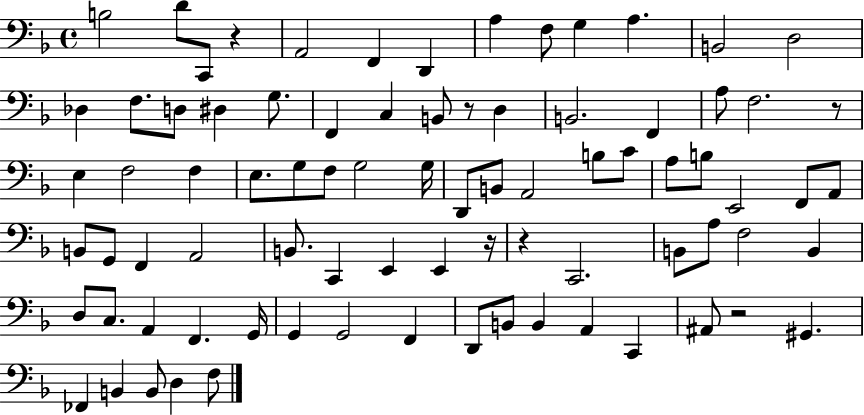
{
  \clef bass
  \time 4/4
  \defaultTimeSignature
  \key f \major
  b2 d'8 c,8 r4 | a,2 f,4 d,4 | a4 f8 g4 a4. | b,2 d2 | \break des4 f8. d8 dis4 g8. | f,4 c4 b,8 r8 d4 | b,2. f,4 | a8 f2. r8 | \break e4 f2 f4 | e8. g8 f8 g2 g16 | d,8 b,8 a,2 b8 c'8 | a8 b8 e,2 f,8 a,8 | \break b,8 g,8 f,4 a,2 | b,8. c,4 e,4 e,4 r16 | r4 c,2. | b,8 a8 f2 b,4 | \break d8 c8. a,4 f,4. g,16 | g,4 g,2 f,4 | d,8 b,8 b,4 a,4 c,4 | ais,8 r2 gis,4. | \break fes,4 b,4 b,8 d4 f8 | \bar "|."
}